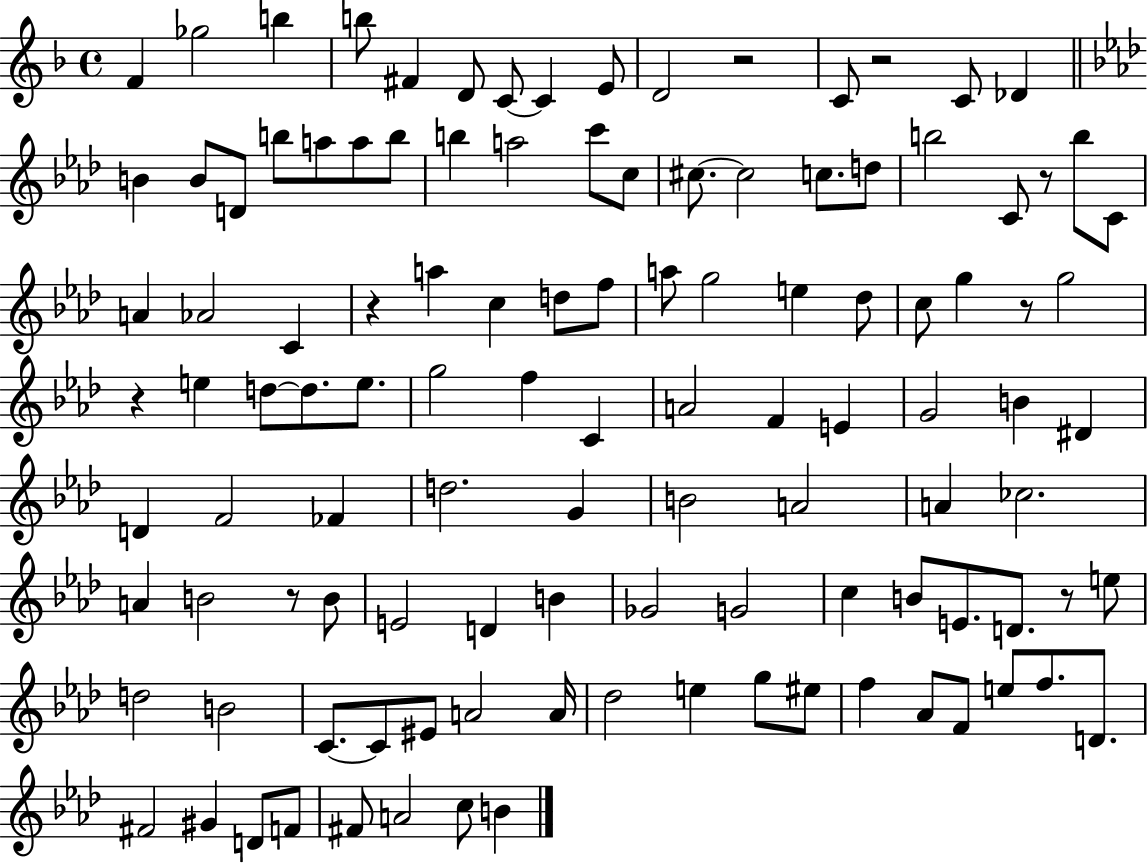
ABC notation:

X:1
T:
M:C
L:1/8
K:F
F2 _g4 =b2 | =b ^F2 D C- C2 E | D4 z4 | C z4 C _D2 ||
K:Fm
=B2 =B =D =b =a =a =b | =b2 =a4 c' c | ^c3/2- ^c4 =c3/2 =d | =b4 C z =b C |
=A2 _A4 C2 | z2 =a2 c2 =d f | =a g4 =e2 d | c g2 z g4 |
z2 =e2 =d- =d3/2 =e3/2 | g4 f2 C2 | =A4 F2 =E2 | G4 =B2 ^D2 |
=D2 F4 _F2 | =d6 G2 | =B4 =A4 | =A2 _c6 |
=A2 =B4 z =B | =E4 =D2 =B2 | _G4 =G4 | c2 =B =E3/2 =D3/2 z =e |
=d4 =B4 | C3/2- C ^E =A4 =A/2 | d4 =e2 g ^e | f2 A F =e f3/2 =D3/2 |
^F4 ^G2 =D =F | ^F =A4 c =B2 |]